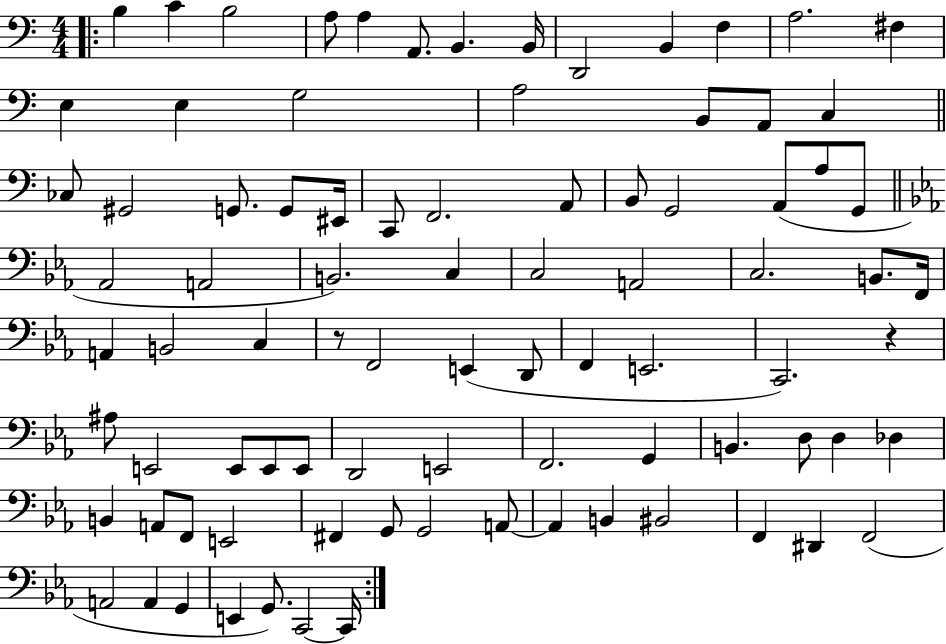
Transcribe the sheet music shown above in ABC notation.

X:1
T:
M:4/4
L:1/8
K:C clef=bass
|: B,2 C2 B,4 | A, A,2 A,,3/2 B,,3 B,,/2 | D,,4 B,,2 F,2 | A,6 ^F,2 |
E,2 E,2 G,4 | A,4 B,, A,, C,2 ||
K:Am clef=bass
_C, ^G,,4 =G,,3/2 =G,, ^E,,/2 | C,, F,,6 A,, | B,, G,,4 (A,, A, G,, ||
K:Cm clef=bass
A,,4 =A,,4 | =B,,6) C,2 | C,4 =A,,4 | C,6 =B,,3/2 F,,/2 |
=A,,2 =B,,4 C,2 | z F,,4 (=E,,2 D,, | F,,2 =E,,6 | C,,6) z2 |
^A, =E,,4 =E,, =E,, =E,, | D,,4 =E,,4 | F,,6 G,,2 | =B,,3 D, D,2 _D,2 |
=B,,2 =A,, F,, =E,,4 | ^F,,2 G,, G,,4 =A,,- | =A,,2 =B,,2 ^B,,4 | F,,2 ^D,,2 (F,,4 |
=A,,4 =A,,2 G,,2 | =E,,2 G,,3/2) C,,4- C,,/2 :|